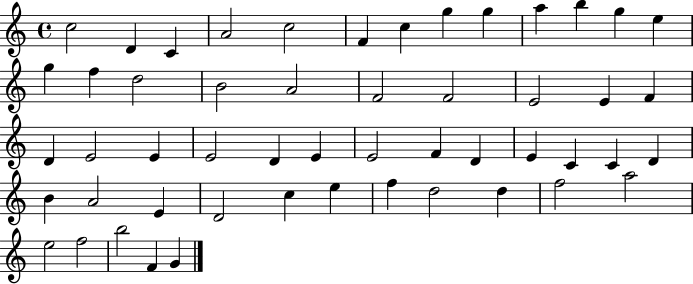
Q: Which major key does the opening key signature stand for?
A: C major